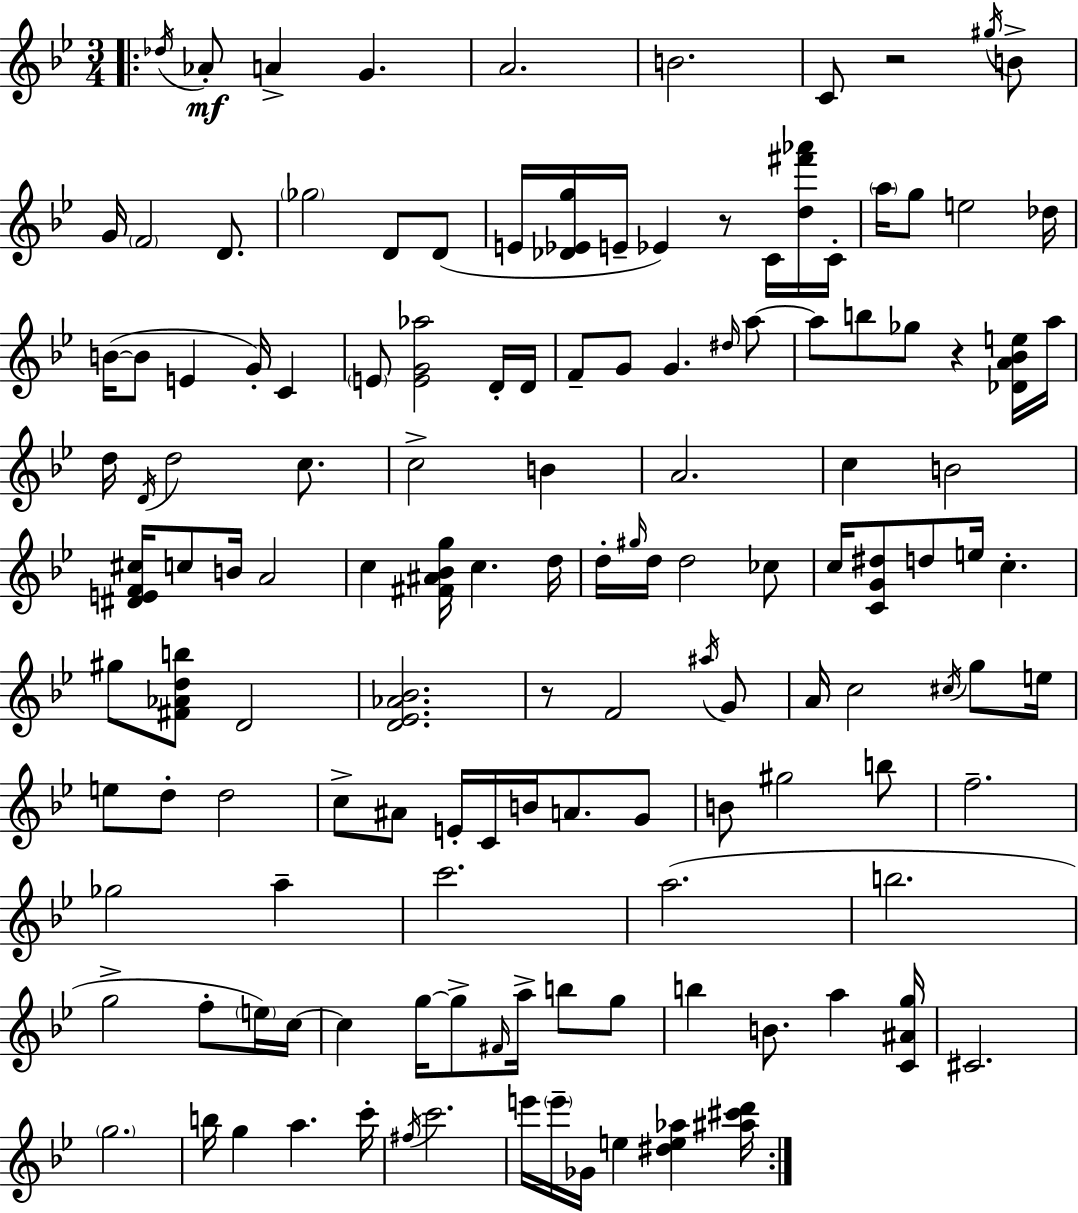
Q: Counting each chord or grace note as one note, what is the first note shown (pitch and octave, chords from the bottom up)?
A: Db5